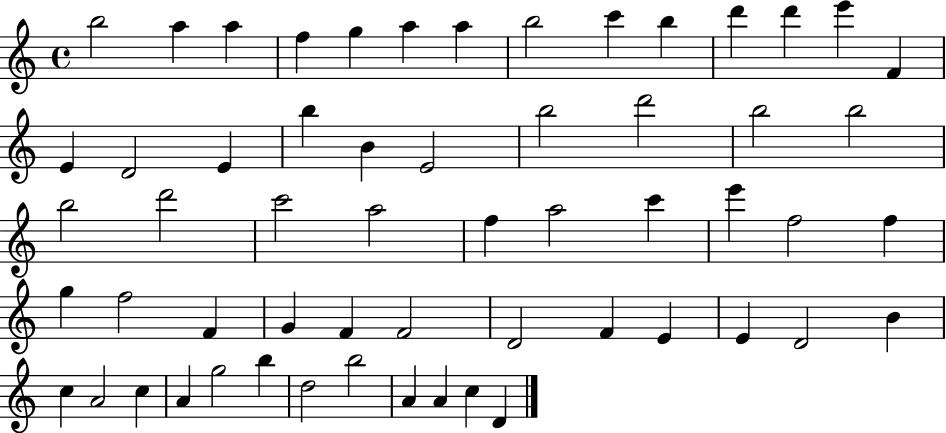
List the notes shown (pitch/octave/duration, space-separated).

B5/h A5/q A5/q F5/q G5/q A5/q A5/q B5/h C6/q B5/q D6/q D6/q E6/q F4/q E4/q D4/h E4/q B5/q B4/q E4/h B5/h D6/h B5/h B5/h B5/h D6/h C6/h A5/h F5/q A5/h C6/q E6/q F5/h F5/q G5/q F5/h F4/q G4/q F4/q F4/h D4/h F4/q E4/q E4/q D4/h B4/q C5/q A4/h C5/q A4/q G5/h B5/q D5/h B5/h A4/q A4/q C5/q D4/q